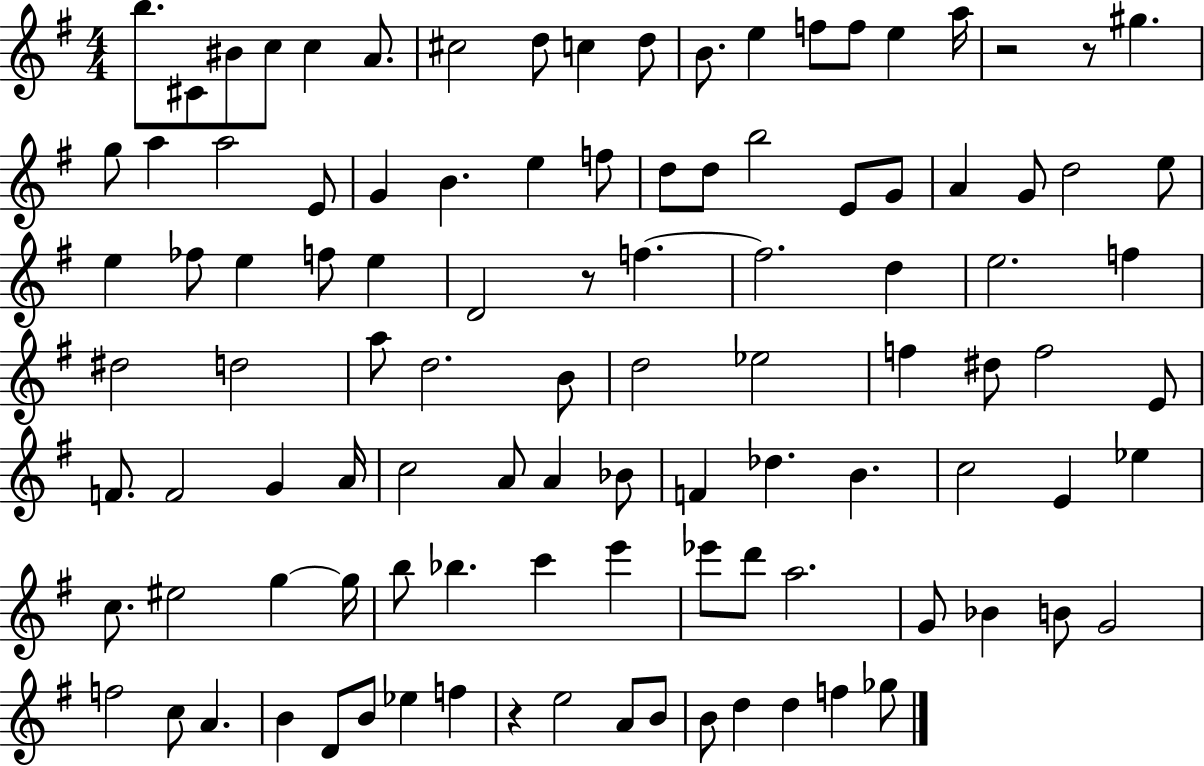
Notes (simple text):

B5/e. C#4/e B#4/e C5/e C5/q A4/e. C#5/h D5/e C5/q D5/e B4/e. E5/q F5/e F5/e E5/q A5/s R/h R/e G#5/q. G5/e A5/q A5/h E4/e G4/q B4/q. E5/q F5/e D5/e D5/e B5/h E4/e G4/e A4/q G4/e D5/h E5/e E5/q Fb5/e E5/q F5/e E5/q D4/h R/e F5/q. F5/h. D5/q E5/h. F5/q D#5/h D5/h A5/e D5/h. B4/e D5/h Eb5/h F5/q D#5/e F5/h E4/e F4/e. F4/h G4/q A4/s C5/h A4/e A4/q Bb4/e F4/q Db5/q. B4/q. C5/h E4/q Eb5/q C5/e. E#5/h G5/q G5/s B5/e Bb5/q. C6/q E6/q Eb6/e D6/e A5/h. G4/e Bb4/q B4/e G4/h F5/h C5/e A4/q. B4/q D4/e B4/e Eb5/q F5/q R/q E5/h A4/e B4/e B4/e D5/q D5/q F5/q Gb5/e